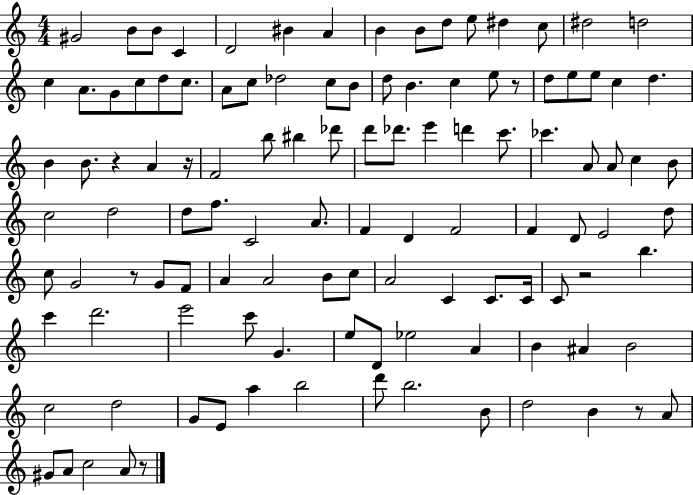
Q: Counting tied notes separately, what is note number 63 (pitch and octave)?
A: D4